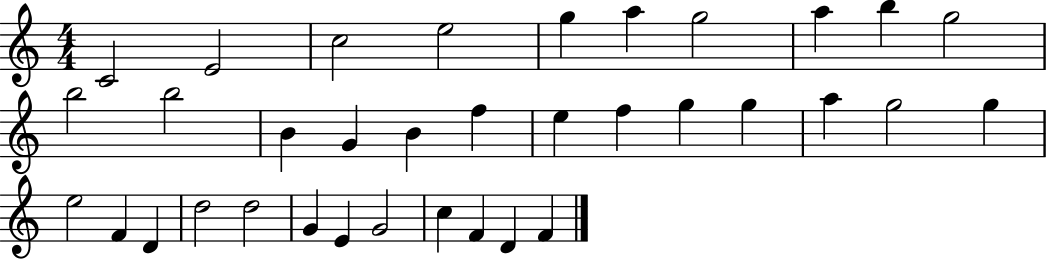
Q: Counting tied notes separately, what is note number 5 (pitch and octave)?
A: G5